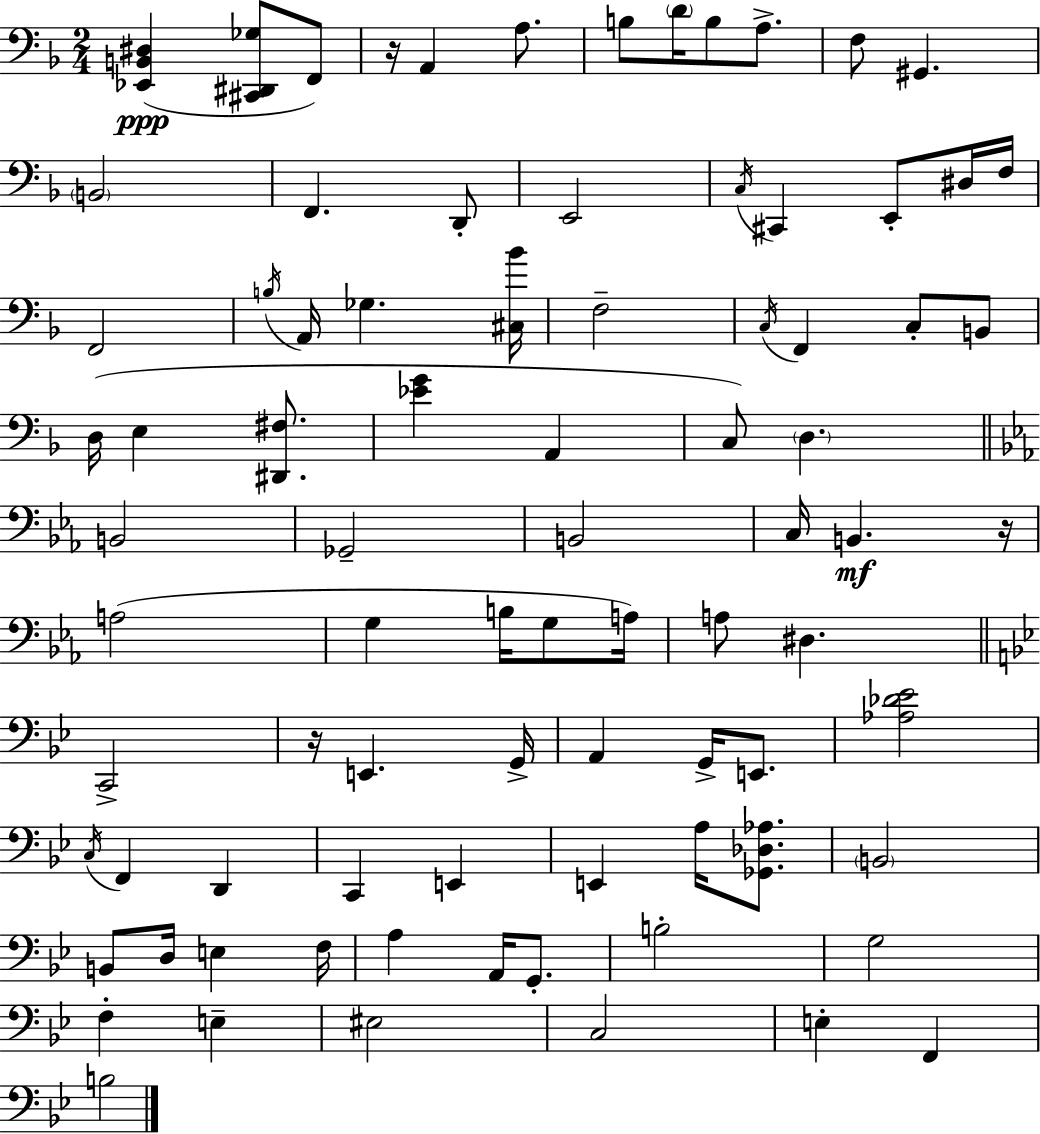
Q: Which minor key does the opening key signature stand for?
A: D minor